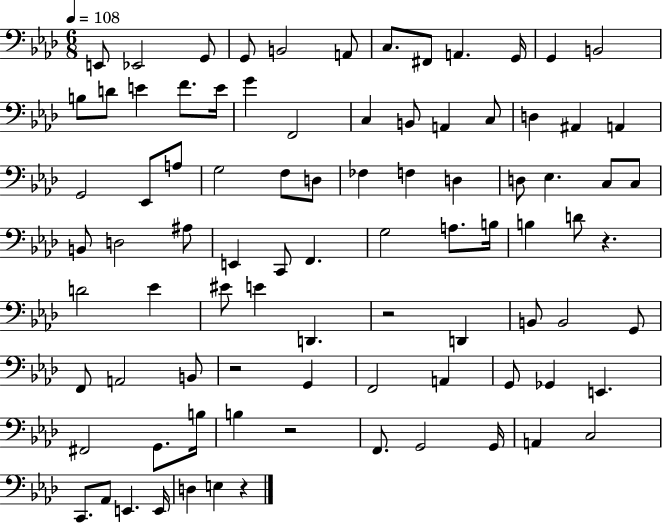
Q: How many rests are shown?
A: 5